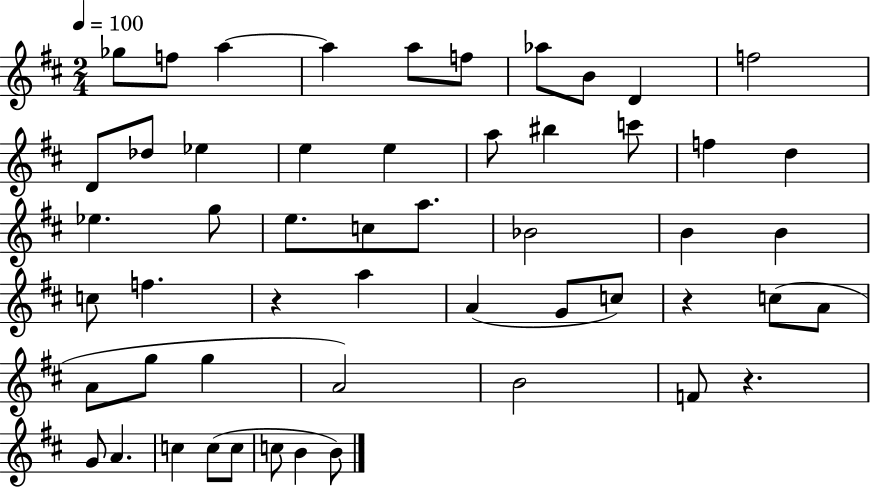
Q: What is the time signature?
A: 2/4